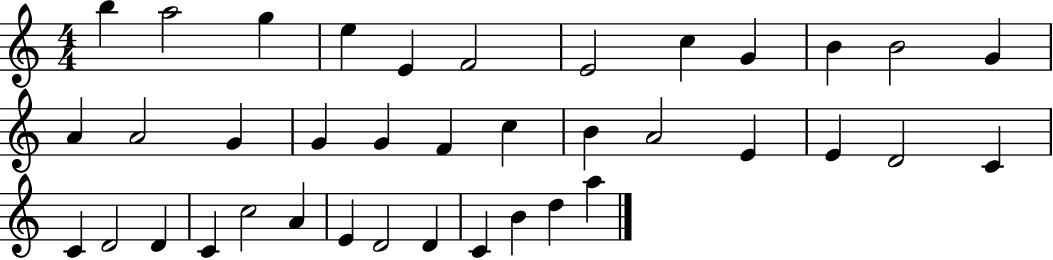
{
  \clef treble
  \numericTimeSignature
  \time 4/4
  \key c \major
  b''4 a''2 g''4 | e''4 e'4 f'2 | e'2 c''4 g'4 | b'4 b'2 g'4 | \break a'4 a'2 g'4 | g'4 g'4 f'4 c''4 | b'4 a'2 e'4 | e'4 d'2 c'4 | \break c'4 d'2 d'4 | c'4 c''2 a'4 | e'4 d'2 d'4 | c'4 b'4 d''4 a''4 | \break \bar "|."
}